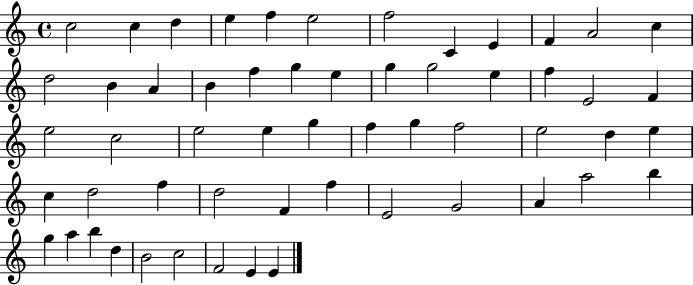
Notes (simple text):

C5/h C5/q D5/q E5/q F5/q E5/h F5/h C4/q E4/q F4/q A4/h C5/q D5/h B4/q A4/q B4/q F5/q G5/q E5/q G5/q G5/h E5/q F5/q E4/h F4/q E5/h C5/h E5/h E5/q G5/q F5/q G5/q F5/h E5/h D5/q E5/q C5/q D5/h F5/q D5/h F4/q F5/q E4/h G4/h A4/q A5/h B5/q G5/q A5/q B5/q D5/q B4/h C5/h F4/h E4/q E4/q